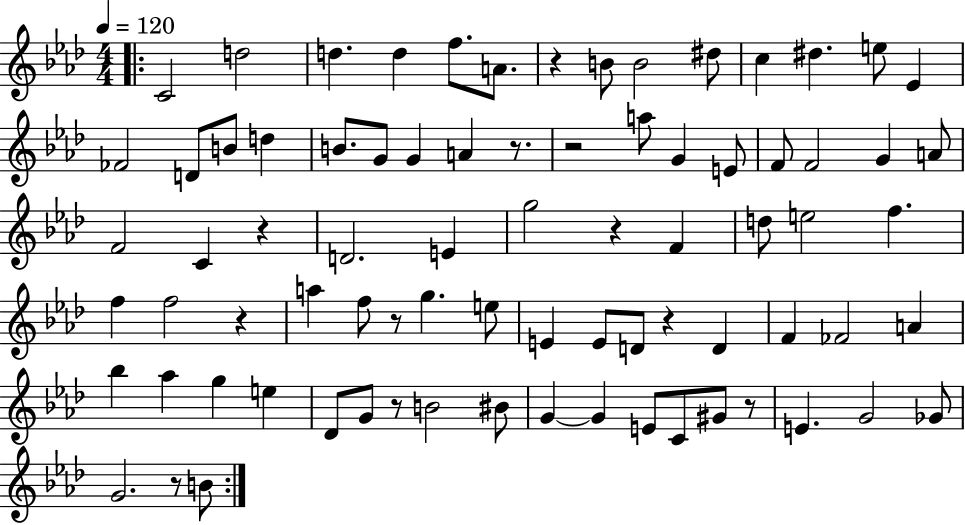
{
  \clef treble
  \numericTimeSignature
  \time 4/4
  \key aes \major
  \tempo 4 = 120
  \repeat volta 2 { \bar ".|:" c'2 d''2 | d''4. d''4 f''8. a'8. | r4 b'8 b'2 dis''8 | c''4 dis''4. e''8 ees'4 | \break fes'2 d'8 b'8 d''4 | b'8. g'8 g'4 a'4 r8. | r2 a''8 g'4 e'8 | f'8 f'2 g'4 a'8 | \break f'2 c'4 r4 | d'2. e'4 | g''2 r4 f'4 | d''8 e''2 f''4. | \break f''4 f''2 r4 | a''4 f''8 r8 g''4. e''8 | e'4 e'8 d'8 r4 d'4 | f'4 fes'2 a'4 | \break bes''4 aes''4 g''4 e''4 | des'8 g'8 r8 b'2 bis'8 | g'4~ g'4 e'8 c'8 gis'8 r8 | e'4. g'2 ges'8 | \break g'2. r8 b'8 | }
}